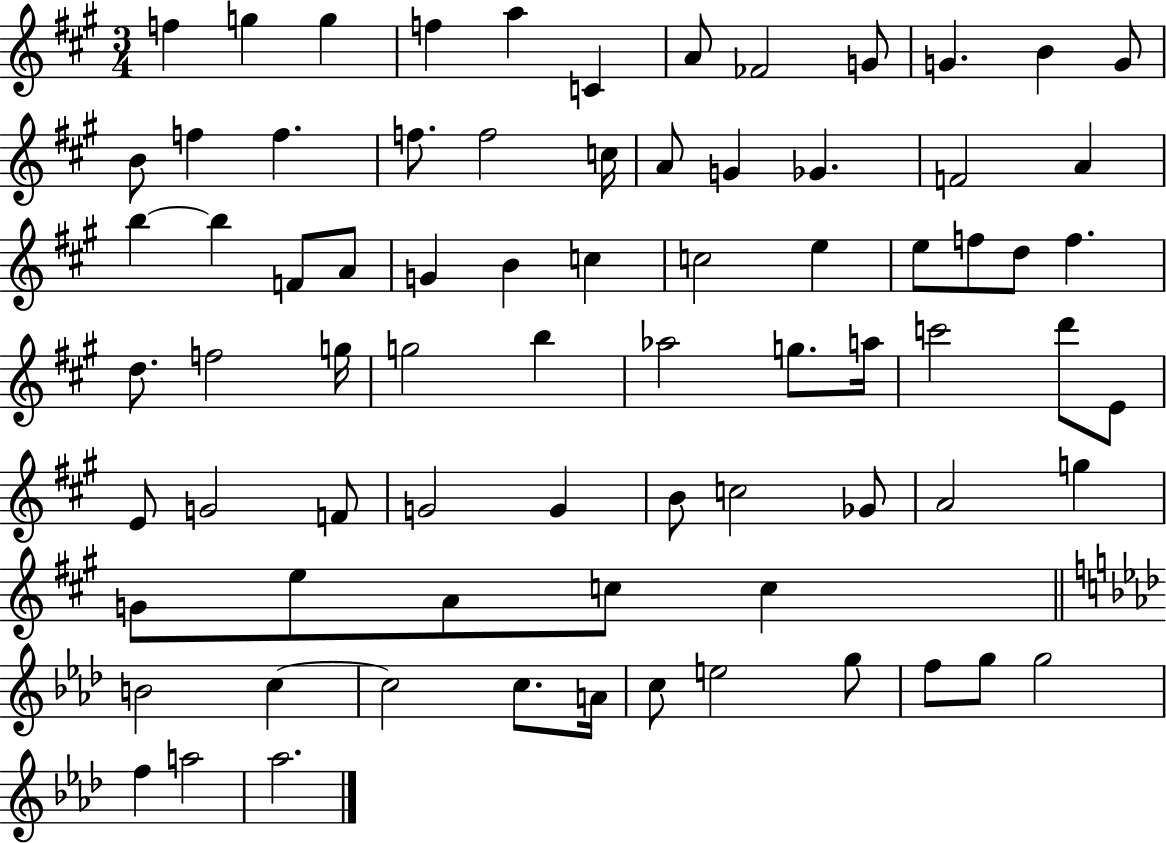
{
  \clef treble
  \numericTimeSignature
  \time 3/4
  \key a \major
  f''4 g''4 g''4 | f''4 a''4 c'4 | a'8 fes'2 g'8 | g'4. b'4 g'8 | \break b'8 f''4 f''4. | f''8. f''2 c''16 | a'8 g'4 ges'4. | f'2 a'4 | \break b''4~ b''4 f'8 a'8 | g'4 b'4 c''4 | c''2 e''4 | e''8 f''8 d''8 f''4. | \break d''8. f''2 g''16 | g''2 b''4 | aes''2 g''8. a''16 | c'''2 d'''8 e'8 | \break e'8 g'2 f'8 | g'2 g'4 | b'8 c''2 ges'8 | a'2 g''4 | \break g'8 e''8 a'8 c''8 c''4 | \bar "||" \break \key aes \major b'2 c''4~ | c''2 c''8. a'16 | c''8 e''2 g''8 | f''8 g''8 g''2 | \break f''4 a''2 | aes''2. | \bar "|."
}